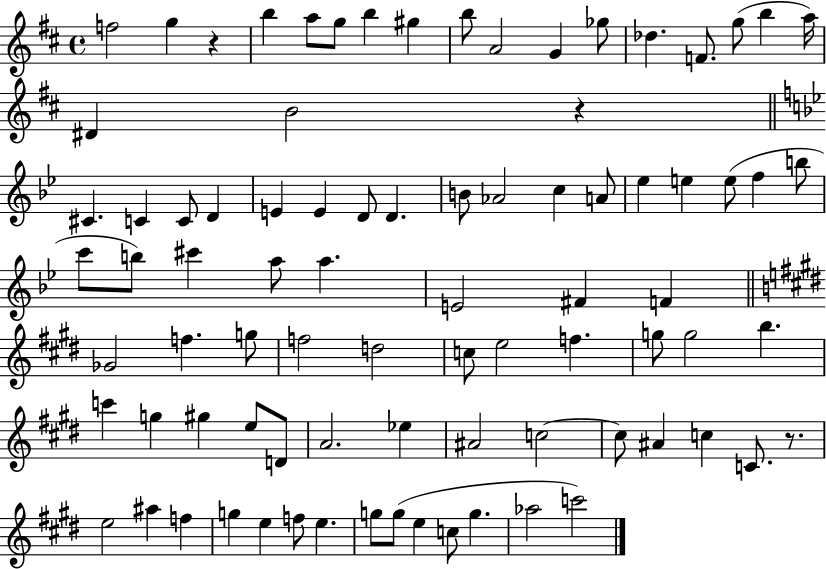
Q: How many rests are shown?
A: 3